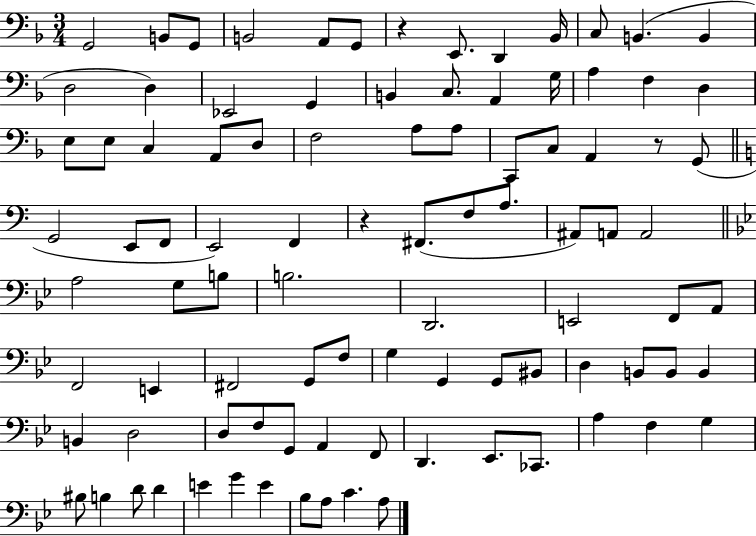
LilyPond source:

{
  \clef bass
  \numericTimeSignature
  \time 3/4
  \key f \major
  g,2 b,8 g,8 | b,2 a,8 g,8 | r4 e,8. d,4 bes,16 | c8 b,4.( b,4 | \break d2 d4) | ees,2 g,4 | b,4 c8. a,4 g16 | a4 f4 d4 | \break e8 e8 c4 a,8 d8 | f2 a8 a8 | c,8 c8 a,4 r8 g,8( | \bar "||" \break \key c \major g,2 e,8 f,8 | e,2) f,4 | r4 fis,8.( f8 a8. | ais,8) a,8 a,2 | \break \bar "||" \break \key g \minor a2 g8 b8 | b2. | d,2. | e,2 f,8 a,8 | \break f,2 e,4 | fis,2 g,8 f8 | g4 g,4 g,8 bis,8 | d4 b,8 b,8 b,4 | \break b,4 d2 | d8 f8 g,8 a,4 f,8 | d,4. ees,8. ces,8. | a4 f4 g4 | \break bis8 b4 d'8 d'4 | e'4 g'4 e'4 | bes8 a8 c'4. a8 | \bar "|."
}